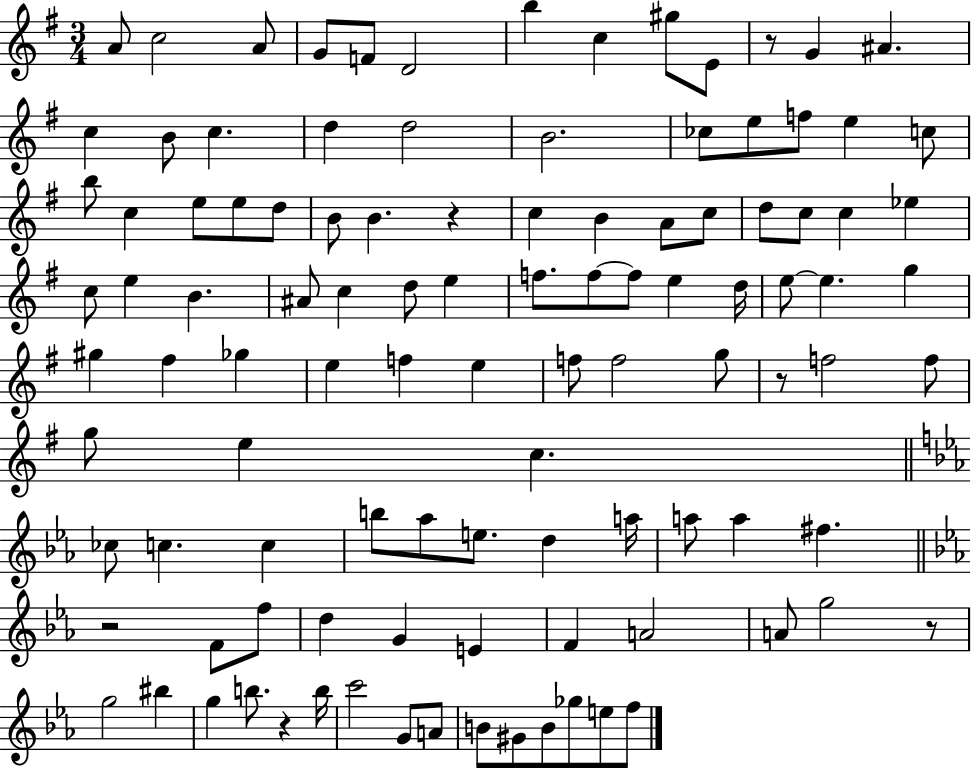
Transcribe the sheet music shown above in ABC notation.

X:1
T:
M:3/4
L:1/8
K:G
A c4 A | G =F D4 | b2 c2 ^g E | z G2 ^A3 |
c2 B c3 | d2 d4 | B6 | _c e =f e2 =c |
b c2 e e d | B B3 z2 | c2 B2 A c | d c c2 _e2 |
c e2 B3 | ^A c2 d e2 | =f3/2 =f- =f e2 d/2 | e- e3 g2 |
^g2 f2 _g2 | e2 =f2 e2 | =f =f4 g | z =f4 =f |
g e2 c3 ||
K:Cm
_c =c3 =c2 | =b a =e3/2 d2 =a/2 | =a =a2 ^f3 ||
K:Eb
z4 F f | d2 G2 =E2 | F2 =A4 | =A g4 z |
g4 ^b2 | g2 =b3/2 z2 =b/2 | c'4 G =A | =B ^G =B _g =e f |]